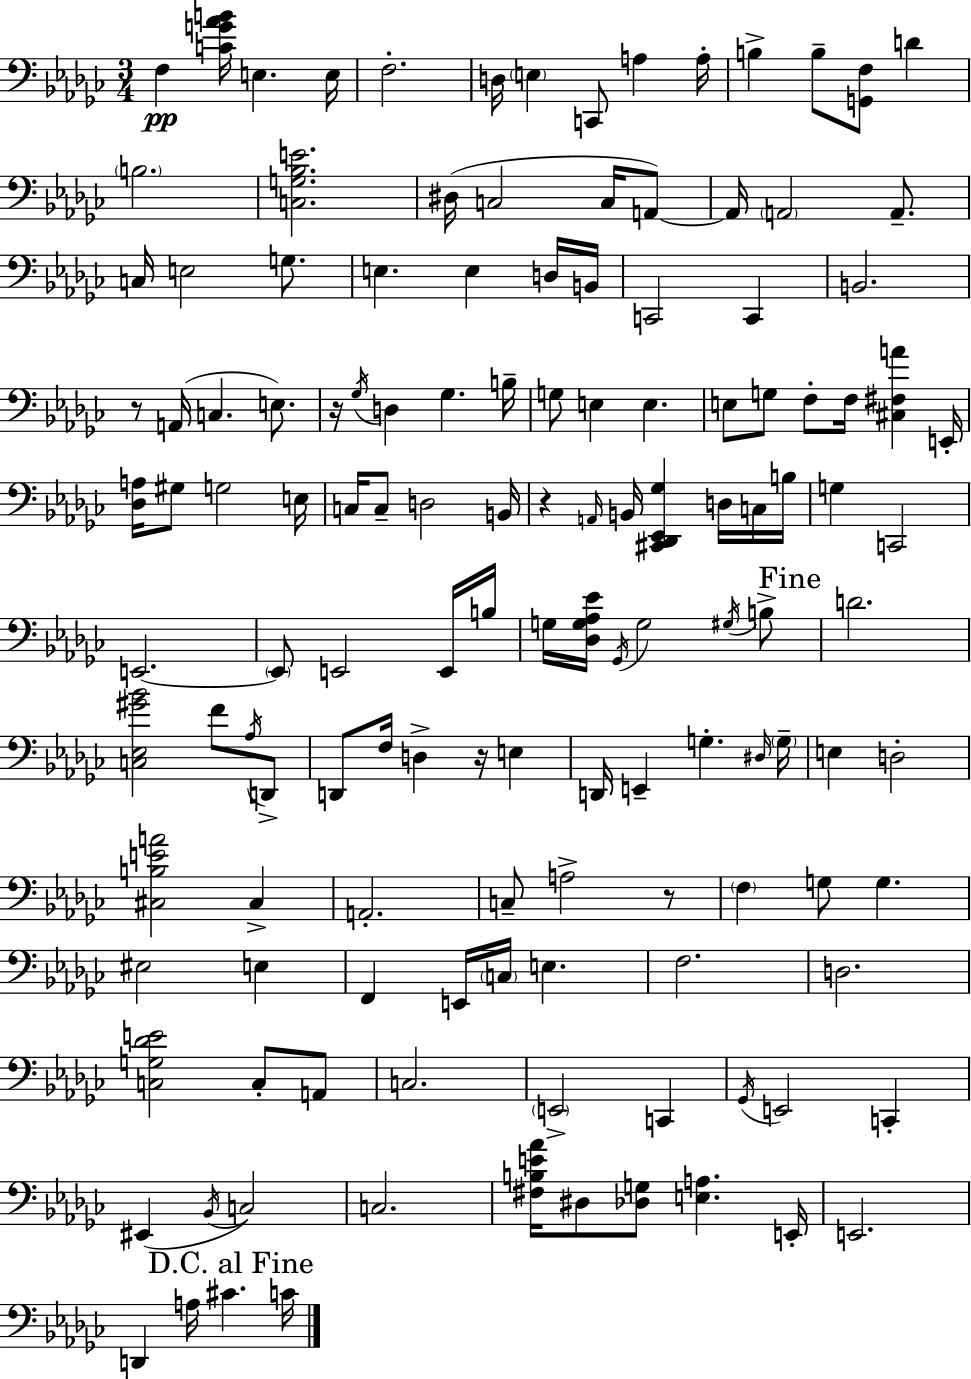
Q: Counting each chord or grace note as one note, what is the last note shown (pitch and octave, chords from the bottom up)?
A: C4